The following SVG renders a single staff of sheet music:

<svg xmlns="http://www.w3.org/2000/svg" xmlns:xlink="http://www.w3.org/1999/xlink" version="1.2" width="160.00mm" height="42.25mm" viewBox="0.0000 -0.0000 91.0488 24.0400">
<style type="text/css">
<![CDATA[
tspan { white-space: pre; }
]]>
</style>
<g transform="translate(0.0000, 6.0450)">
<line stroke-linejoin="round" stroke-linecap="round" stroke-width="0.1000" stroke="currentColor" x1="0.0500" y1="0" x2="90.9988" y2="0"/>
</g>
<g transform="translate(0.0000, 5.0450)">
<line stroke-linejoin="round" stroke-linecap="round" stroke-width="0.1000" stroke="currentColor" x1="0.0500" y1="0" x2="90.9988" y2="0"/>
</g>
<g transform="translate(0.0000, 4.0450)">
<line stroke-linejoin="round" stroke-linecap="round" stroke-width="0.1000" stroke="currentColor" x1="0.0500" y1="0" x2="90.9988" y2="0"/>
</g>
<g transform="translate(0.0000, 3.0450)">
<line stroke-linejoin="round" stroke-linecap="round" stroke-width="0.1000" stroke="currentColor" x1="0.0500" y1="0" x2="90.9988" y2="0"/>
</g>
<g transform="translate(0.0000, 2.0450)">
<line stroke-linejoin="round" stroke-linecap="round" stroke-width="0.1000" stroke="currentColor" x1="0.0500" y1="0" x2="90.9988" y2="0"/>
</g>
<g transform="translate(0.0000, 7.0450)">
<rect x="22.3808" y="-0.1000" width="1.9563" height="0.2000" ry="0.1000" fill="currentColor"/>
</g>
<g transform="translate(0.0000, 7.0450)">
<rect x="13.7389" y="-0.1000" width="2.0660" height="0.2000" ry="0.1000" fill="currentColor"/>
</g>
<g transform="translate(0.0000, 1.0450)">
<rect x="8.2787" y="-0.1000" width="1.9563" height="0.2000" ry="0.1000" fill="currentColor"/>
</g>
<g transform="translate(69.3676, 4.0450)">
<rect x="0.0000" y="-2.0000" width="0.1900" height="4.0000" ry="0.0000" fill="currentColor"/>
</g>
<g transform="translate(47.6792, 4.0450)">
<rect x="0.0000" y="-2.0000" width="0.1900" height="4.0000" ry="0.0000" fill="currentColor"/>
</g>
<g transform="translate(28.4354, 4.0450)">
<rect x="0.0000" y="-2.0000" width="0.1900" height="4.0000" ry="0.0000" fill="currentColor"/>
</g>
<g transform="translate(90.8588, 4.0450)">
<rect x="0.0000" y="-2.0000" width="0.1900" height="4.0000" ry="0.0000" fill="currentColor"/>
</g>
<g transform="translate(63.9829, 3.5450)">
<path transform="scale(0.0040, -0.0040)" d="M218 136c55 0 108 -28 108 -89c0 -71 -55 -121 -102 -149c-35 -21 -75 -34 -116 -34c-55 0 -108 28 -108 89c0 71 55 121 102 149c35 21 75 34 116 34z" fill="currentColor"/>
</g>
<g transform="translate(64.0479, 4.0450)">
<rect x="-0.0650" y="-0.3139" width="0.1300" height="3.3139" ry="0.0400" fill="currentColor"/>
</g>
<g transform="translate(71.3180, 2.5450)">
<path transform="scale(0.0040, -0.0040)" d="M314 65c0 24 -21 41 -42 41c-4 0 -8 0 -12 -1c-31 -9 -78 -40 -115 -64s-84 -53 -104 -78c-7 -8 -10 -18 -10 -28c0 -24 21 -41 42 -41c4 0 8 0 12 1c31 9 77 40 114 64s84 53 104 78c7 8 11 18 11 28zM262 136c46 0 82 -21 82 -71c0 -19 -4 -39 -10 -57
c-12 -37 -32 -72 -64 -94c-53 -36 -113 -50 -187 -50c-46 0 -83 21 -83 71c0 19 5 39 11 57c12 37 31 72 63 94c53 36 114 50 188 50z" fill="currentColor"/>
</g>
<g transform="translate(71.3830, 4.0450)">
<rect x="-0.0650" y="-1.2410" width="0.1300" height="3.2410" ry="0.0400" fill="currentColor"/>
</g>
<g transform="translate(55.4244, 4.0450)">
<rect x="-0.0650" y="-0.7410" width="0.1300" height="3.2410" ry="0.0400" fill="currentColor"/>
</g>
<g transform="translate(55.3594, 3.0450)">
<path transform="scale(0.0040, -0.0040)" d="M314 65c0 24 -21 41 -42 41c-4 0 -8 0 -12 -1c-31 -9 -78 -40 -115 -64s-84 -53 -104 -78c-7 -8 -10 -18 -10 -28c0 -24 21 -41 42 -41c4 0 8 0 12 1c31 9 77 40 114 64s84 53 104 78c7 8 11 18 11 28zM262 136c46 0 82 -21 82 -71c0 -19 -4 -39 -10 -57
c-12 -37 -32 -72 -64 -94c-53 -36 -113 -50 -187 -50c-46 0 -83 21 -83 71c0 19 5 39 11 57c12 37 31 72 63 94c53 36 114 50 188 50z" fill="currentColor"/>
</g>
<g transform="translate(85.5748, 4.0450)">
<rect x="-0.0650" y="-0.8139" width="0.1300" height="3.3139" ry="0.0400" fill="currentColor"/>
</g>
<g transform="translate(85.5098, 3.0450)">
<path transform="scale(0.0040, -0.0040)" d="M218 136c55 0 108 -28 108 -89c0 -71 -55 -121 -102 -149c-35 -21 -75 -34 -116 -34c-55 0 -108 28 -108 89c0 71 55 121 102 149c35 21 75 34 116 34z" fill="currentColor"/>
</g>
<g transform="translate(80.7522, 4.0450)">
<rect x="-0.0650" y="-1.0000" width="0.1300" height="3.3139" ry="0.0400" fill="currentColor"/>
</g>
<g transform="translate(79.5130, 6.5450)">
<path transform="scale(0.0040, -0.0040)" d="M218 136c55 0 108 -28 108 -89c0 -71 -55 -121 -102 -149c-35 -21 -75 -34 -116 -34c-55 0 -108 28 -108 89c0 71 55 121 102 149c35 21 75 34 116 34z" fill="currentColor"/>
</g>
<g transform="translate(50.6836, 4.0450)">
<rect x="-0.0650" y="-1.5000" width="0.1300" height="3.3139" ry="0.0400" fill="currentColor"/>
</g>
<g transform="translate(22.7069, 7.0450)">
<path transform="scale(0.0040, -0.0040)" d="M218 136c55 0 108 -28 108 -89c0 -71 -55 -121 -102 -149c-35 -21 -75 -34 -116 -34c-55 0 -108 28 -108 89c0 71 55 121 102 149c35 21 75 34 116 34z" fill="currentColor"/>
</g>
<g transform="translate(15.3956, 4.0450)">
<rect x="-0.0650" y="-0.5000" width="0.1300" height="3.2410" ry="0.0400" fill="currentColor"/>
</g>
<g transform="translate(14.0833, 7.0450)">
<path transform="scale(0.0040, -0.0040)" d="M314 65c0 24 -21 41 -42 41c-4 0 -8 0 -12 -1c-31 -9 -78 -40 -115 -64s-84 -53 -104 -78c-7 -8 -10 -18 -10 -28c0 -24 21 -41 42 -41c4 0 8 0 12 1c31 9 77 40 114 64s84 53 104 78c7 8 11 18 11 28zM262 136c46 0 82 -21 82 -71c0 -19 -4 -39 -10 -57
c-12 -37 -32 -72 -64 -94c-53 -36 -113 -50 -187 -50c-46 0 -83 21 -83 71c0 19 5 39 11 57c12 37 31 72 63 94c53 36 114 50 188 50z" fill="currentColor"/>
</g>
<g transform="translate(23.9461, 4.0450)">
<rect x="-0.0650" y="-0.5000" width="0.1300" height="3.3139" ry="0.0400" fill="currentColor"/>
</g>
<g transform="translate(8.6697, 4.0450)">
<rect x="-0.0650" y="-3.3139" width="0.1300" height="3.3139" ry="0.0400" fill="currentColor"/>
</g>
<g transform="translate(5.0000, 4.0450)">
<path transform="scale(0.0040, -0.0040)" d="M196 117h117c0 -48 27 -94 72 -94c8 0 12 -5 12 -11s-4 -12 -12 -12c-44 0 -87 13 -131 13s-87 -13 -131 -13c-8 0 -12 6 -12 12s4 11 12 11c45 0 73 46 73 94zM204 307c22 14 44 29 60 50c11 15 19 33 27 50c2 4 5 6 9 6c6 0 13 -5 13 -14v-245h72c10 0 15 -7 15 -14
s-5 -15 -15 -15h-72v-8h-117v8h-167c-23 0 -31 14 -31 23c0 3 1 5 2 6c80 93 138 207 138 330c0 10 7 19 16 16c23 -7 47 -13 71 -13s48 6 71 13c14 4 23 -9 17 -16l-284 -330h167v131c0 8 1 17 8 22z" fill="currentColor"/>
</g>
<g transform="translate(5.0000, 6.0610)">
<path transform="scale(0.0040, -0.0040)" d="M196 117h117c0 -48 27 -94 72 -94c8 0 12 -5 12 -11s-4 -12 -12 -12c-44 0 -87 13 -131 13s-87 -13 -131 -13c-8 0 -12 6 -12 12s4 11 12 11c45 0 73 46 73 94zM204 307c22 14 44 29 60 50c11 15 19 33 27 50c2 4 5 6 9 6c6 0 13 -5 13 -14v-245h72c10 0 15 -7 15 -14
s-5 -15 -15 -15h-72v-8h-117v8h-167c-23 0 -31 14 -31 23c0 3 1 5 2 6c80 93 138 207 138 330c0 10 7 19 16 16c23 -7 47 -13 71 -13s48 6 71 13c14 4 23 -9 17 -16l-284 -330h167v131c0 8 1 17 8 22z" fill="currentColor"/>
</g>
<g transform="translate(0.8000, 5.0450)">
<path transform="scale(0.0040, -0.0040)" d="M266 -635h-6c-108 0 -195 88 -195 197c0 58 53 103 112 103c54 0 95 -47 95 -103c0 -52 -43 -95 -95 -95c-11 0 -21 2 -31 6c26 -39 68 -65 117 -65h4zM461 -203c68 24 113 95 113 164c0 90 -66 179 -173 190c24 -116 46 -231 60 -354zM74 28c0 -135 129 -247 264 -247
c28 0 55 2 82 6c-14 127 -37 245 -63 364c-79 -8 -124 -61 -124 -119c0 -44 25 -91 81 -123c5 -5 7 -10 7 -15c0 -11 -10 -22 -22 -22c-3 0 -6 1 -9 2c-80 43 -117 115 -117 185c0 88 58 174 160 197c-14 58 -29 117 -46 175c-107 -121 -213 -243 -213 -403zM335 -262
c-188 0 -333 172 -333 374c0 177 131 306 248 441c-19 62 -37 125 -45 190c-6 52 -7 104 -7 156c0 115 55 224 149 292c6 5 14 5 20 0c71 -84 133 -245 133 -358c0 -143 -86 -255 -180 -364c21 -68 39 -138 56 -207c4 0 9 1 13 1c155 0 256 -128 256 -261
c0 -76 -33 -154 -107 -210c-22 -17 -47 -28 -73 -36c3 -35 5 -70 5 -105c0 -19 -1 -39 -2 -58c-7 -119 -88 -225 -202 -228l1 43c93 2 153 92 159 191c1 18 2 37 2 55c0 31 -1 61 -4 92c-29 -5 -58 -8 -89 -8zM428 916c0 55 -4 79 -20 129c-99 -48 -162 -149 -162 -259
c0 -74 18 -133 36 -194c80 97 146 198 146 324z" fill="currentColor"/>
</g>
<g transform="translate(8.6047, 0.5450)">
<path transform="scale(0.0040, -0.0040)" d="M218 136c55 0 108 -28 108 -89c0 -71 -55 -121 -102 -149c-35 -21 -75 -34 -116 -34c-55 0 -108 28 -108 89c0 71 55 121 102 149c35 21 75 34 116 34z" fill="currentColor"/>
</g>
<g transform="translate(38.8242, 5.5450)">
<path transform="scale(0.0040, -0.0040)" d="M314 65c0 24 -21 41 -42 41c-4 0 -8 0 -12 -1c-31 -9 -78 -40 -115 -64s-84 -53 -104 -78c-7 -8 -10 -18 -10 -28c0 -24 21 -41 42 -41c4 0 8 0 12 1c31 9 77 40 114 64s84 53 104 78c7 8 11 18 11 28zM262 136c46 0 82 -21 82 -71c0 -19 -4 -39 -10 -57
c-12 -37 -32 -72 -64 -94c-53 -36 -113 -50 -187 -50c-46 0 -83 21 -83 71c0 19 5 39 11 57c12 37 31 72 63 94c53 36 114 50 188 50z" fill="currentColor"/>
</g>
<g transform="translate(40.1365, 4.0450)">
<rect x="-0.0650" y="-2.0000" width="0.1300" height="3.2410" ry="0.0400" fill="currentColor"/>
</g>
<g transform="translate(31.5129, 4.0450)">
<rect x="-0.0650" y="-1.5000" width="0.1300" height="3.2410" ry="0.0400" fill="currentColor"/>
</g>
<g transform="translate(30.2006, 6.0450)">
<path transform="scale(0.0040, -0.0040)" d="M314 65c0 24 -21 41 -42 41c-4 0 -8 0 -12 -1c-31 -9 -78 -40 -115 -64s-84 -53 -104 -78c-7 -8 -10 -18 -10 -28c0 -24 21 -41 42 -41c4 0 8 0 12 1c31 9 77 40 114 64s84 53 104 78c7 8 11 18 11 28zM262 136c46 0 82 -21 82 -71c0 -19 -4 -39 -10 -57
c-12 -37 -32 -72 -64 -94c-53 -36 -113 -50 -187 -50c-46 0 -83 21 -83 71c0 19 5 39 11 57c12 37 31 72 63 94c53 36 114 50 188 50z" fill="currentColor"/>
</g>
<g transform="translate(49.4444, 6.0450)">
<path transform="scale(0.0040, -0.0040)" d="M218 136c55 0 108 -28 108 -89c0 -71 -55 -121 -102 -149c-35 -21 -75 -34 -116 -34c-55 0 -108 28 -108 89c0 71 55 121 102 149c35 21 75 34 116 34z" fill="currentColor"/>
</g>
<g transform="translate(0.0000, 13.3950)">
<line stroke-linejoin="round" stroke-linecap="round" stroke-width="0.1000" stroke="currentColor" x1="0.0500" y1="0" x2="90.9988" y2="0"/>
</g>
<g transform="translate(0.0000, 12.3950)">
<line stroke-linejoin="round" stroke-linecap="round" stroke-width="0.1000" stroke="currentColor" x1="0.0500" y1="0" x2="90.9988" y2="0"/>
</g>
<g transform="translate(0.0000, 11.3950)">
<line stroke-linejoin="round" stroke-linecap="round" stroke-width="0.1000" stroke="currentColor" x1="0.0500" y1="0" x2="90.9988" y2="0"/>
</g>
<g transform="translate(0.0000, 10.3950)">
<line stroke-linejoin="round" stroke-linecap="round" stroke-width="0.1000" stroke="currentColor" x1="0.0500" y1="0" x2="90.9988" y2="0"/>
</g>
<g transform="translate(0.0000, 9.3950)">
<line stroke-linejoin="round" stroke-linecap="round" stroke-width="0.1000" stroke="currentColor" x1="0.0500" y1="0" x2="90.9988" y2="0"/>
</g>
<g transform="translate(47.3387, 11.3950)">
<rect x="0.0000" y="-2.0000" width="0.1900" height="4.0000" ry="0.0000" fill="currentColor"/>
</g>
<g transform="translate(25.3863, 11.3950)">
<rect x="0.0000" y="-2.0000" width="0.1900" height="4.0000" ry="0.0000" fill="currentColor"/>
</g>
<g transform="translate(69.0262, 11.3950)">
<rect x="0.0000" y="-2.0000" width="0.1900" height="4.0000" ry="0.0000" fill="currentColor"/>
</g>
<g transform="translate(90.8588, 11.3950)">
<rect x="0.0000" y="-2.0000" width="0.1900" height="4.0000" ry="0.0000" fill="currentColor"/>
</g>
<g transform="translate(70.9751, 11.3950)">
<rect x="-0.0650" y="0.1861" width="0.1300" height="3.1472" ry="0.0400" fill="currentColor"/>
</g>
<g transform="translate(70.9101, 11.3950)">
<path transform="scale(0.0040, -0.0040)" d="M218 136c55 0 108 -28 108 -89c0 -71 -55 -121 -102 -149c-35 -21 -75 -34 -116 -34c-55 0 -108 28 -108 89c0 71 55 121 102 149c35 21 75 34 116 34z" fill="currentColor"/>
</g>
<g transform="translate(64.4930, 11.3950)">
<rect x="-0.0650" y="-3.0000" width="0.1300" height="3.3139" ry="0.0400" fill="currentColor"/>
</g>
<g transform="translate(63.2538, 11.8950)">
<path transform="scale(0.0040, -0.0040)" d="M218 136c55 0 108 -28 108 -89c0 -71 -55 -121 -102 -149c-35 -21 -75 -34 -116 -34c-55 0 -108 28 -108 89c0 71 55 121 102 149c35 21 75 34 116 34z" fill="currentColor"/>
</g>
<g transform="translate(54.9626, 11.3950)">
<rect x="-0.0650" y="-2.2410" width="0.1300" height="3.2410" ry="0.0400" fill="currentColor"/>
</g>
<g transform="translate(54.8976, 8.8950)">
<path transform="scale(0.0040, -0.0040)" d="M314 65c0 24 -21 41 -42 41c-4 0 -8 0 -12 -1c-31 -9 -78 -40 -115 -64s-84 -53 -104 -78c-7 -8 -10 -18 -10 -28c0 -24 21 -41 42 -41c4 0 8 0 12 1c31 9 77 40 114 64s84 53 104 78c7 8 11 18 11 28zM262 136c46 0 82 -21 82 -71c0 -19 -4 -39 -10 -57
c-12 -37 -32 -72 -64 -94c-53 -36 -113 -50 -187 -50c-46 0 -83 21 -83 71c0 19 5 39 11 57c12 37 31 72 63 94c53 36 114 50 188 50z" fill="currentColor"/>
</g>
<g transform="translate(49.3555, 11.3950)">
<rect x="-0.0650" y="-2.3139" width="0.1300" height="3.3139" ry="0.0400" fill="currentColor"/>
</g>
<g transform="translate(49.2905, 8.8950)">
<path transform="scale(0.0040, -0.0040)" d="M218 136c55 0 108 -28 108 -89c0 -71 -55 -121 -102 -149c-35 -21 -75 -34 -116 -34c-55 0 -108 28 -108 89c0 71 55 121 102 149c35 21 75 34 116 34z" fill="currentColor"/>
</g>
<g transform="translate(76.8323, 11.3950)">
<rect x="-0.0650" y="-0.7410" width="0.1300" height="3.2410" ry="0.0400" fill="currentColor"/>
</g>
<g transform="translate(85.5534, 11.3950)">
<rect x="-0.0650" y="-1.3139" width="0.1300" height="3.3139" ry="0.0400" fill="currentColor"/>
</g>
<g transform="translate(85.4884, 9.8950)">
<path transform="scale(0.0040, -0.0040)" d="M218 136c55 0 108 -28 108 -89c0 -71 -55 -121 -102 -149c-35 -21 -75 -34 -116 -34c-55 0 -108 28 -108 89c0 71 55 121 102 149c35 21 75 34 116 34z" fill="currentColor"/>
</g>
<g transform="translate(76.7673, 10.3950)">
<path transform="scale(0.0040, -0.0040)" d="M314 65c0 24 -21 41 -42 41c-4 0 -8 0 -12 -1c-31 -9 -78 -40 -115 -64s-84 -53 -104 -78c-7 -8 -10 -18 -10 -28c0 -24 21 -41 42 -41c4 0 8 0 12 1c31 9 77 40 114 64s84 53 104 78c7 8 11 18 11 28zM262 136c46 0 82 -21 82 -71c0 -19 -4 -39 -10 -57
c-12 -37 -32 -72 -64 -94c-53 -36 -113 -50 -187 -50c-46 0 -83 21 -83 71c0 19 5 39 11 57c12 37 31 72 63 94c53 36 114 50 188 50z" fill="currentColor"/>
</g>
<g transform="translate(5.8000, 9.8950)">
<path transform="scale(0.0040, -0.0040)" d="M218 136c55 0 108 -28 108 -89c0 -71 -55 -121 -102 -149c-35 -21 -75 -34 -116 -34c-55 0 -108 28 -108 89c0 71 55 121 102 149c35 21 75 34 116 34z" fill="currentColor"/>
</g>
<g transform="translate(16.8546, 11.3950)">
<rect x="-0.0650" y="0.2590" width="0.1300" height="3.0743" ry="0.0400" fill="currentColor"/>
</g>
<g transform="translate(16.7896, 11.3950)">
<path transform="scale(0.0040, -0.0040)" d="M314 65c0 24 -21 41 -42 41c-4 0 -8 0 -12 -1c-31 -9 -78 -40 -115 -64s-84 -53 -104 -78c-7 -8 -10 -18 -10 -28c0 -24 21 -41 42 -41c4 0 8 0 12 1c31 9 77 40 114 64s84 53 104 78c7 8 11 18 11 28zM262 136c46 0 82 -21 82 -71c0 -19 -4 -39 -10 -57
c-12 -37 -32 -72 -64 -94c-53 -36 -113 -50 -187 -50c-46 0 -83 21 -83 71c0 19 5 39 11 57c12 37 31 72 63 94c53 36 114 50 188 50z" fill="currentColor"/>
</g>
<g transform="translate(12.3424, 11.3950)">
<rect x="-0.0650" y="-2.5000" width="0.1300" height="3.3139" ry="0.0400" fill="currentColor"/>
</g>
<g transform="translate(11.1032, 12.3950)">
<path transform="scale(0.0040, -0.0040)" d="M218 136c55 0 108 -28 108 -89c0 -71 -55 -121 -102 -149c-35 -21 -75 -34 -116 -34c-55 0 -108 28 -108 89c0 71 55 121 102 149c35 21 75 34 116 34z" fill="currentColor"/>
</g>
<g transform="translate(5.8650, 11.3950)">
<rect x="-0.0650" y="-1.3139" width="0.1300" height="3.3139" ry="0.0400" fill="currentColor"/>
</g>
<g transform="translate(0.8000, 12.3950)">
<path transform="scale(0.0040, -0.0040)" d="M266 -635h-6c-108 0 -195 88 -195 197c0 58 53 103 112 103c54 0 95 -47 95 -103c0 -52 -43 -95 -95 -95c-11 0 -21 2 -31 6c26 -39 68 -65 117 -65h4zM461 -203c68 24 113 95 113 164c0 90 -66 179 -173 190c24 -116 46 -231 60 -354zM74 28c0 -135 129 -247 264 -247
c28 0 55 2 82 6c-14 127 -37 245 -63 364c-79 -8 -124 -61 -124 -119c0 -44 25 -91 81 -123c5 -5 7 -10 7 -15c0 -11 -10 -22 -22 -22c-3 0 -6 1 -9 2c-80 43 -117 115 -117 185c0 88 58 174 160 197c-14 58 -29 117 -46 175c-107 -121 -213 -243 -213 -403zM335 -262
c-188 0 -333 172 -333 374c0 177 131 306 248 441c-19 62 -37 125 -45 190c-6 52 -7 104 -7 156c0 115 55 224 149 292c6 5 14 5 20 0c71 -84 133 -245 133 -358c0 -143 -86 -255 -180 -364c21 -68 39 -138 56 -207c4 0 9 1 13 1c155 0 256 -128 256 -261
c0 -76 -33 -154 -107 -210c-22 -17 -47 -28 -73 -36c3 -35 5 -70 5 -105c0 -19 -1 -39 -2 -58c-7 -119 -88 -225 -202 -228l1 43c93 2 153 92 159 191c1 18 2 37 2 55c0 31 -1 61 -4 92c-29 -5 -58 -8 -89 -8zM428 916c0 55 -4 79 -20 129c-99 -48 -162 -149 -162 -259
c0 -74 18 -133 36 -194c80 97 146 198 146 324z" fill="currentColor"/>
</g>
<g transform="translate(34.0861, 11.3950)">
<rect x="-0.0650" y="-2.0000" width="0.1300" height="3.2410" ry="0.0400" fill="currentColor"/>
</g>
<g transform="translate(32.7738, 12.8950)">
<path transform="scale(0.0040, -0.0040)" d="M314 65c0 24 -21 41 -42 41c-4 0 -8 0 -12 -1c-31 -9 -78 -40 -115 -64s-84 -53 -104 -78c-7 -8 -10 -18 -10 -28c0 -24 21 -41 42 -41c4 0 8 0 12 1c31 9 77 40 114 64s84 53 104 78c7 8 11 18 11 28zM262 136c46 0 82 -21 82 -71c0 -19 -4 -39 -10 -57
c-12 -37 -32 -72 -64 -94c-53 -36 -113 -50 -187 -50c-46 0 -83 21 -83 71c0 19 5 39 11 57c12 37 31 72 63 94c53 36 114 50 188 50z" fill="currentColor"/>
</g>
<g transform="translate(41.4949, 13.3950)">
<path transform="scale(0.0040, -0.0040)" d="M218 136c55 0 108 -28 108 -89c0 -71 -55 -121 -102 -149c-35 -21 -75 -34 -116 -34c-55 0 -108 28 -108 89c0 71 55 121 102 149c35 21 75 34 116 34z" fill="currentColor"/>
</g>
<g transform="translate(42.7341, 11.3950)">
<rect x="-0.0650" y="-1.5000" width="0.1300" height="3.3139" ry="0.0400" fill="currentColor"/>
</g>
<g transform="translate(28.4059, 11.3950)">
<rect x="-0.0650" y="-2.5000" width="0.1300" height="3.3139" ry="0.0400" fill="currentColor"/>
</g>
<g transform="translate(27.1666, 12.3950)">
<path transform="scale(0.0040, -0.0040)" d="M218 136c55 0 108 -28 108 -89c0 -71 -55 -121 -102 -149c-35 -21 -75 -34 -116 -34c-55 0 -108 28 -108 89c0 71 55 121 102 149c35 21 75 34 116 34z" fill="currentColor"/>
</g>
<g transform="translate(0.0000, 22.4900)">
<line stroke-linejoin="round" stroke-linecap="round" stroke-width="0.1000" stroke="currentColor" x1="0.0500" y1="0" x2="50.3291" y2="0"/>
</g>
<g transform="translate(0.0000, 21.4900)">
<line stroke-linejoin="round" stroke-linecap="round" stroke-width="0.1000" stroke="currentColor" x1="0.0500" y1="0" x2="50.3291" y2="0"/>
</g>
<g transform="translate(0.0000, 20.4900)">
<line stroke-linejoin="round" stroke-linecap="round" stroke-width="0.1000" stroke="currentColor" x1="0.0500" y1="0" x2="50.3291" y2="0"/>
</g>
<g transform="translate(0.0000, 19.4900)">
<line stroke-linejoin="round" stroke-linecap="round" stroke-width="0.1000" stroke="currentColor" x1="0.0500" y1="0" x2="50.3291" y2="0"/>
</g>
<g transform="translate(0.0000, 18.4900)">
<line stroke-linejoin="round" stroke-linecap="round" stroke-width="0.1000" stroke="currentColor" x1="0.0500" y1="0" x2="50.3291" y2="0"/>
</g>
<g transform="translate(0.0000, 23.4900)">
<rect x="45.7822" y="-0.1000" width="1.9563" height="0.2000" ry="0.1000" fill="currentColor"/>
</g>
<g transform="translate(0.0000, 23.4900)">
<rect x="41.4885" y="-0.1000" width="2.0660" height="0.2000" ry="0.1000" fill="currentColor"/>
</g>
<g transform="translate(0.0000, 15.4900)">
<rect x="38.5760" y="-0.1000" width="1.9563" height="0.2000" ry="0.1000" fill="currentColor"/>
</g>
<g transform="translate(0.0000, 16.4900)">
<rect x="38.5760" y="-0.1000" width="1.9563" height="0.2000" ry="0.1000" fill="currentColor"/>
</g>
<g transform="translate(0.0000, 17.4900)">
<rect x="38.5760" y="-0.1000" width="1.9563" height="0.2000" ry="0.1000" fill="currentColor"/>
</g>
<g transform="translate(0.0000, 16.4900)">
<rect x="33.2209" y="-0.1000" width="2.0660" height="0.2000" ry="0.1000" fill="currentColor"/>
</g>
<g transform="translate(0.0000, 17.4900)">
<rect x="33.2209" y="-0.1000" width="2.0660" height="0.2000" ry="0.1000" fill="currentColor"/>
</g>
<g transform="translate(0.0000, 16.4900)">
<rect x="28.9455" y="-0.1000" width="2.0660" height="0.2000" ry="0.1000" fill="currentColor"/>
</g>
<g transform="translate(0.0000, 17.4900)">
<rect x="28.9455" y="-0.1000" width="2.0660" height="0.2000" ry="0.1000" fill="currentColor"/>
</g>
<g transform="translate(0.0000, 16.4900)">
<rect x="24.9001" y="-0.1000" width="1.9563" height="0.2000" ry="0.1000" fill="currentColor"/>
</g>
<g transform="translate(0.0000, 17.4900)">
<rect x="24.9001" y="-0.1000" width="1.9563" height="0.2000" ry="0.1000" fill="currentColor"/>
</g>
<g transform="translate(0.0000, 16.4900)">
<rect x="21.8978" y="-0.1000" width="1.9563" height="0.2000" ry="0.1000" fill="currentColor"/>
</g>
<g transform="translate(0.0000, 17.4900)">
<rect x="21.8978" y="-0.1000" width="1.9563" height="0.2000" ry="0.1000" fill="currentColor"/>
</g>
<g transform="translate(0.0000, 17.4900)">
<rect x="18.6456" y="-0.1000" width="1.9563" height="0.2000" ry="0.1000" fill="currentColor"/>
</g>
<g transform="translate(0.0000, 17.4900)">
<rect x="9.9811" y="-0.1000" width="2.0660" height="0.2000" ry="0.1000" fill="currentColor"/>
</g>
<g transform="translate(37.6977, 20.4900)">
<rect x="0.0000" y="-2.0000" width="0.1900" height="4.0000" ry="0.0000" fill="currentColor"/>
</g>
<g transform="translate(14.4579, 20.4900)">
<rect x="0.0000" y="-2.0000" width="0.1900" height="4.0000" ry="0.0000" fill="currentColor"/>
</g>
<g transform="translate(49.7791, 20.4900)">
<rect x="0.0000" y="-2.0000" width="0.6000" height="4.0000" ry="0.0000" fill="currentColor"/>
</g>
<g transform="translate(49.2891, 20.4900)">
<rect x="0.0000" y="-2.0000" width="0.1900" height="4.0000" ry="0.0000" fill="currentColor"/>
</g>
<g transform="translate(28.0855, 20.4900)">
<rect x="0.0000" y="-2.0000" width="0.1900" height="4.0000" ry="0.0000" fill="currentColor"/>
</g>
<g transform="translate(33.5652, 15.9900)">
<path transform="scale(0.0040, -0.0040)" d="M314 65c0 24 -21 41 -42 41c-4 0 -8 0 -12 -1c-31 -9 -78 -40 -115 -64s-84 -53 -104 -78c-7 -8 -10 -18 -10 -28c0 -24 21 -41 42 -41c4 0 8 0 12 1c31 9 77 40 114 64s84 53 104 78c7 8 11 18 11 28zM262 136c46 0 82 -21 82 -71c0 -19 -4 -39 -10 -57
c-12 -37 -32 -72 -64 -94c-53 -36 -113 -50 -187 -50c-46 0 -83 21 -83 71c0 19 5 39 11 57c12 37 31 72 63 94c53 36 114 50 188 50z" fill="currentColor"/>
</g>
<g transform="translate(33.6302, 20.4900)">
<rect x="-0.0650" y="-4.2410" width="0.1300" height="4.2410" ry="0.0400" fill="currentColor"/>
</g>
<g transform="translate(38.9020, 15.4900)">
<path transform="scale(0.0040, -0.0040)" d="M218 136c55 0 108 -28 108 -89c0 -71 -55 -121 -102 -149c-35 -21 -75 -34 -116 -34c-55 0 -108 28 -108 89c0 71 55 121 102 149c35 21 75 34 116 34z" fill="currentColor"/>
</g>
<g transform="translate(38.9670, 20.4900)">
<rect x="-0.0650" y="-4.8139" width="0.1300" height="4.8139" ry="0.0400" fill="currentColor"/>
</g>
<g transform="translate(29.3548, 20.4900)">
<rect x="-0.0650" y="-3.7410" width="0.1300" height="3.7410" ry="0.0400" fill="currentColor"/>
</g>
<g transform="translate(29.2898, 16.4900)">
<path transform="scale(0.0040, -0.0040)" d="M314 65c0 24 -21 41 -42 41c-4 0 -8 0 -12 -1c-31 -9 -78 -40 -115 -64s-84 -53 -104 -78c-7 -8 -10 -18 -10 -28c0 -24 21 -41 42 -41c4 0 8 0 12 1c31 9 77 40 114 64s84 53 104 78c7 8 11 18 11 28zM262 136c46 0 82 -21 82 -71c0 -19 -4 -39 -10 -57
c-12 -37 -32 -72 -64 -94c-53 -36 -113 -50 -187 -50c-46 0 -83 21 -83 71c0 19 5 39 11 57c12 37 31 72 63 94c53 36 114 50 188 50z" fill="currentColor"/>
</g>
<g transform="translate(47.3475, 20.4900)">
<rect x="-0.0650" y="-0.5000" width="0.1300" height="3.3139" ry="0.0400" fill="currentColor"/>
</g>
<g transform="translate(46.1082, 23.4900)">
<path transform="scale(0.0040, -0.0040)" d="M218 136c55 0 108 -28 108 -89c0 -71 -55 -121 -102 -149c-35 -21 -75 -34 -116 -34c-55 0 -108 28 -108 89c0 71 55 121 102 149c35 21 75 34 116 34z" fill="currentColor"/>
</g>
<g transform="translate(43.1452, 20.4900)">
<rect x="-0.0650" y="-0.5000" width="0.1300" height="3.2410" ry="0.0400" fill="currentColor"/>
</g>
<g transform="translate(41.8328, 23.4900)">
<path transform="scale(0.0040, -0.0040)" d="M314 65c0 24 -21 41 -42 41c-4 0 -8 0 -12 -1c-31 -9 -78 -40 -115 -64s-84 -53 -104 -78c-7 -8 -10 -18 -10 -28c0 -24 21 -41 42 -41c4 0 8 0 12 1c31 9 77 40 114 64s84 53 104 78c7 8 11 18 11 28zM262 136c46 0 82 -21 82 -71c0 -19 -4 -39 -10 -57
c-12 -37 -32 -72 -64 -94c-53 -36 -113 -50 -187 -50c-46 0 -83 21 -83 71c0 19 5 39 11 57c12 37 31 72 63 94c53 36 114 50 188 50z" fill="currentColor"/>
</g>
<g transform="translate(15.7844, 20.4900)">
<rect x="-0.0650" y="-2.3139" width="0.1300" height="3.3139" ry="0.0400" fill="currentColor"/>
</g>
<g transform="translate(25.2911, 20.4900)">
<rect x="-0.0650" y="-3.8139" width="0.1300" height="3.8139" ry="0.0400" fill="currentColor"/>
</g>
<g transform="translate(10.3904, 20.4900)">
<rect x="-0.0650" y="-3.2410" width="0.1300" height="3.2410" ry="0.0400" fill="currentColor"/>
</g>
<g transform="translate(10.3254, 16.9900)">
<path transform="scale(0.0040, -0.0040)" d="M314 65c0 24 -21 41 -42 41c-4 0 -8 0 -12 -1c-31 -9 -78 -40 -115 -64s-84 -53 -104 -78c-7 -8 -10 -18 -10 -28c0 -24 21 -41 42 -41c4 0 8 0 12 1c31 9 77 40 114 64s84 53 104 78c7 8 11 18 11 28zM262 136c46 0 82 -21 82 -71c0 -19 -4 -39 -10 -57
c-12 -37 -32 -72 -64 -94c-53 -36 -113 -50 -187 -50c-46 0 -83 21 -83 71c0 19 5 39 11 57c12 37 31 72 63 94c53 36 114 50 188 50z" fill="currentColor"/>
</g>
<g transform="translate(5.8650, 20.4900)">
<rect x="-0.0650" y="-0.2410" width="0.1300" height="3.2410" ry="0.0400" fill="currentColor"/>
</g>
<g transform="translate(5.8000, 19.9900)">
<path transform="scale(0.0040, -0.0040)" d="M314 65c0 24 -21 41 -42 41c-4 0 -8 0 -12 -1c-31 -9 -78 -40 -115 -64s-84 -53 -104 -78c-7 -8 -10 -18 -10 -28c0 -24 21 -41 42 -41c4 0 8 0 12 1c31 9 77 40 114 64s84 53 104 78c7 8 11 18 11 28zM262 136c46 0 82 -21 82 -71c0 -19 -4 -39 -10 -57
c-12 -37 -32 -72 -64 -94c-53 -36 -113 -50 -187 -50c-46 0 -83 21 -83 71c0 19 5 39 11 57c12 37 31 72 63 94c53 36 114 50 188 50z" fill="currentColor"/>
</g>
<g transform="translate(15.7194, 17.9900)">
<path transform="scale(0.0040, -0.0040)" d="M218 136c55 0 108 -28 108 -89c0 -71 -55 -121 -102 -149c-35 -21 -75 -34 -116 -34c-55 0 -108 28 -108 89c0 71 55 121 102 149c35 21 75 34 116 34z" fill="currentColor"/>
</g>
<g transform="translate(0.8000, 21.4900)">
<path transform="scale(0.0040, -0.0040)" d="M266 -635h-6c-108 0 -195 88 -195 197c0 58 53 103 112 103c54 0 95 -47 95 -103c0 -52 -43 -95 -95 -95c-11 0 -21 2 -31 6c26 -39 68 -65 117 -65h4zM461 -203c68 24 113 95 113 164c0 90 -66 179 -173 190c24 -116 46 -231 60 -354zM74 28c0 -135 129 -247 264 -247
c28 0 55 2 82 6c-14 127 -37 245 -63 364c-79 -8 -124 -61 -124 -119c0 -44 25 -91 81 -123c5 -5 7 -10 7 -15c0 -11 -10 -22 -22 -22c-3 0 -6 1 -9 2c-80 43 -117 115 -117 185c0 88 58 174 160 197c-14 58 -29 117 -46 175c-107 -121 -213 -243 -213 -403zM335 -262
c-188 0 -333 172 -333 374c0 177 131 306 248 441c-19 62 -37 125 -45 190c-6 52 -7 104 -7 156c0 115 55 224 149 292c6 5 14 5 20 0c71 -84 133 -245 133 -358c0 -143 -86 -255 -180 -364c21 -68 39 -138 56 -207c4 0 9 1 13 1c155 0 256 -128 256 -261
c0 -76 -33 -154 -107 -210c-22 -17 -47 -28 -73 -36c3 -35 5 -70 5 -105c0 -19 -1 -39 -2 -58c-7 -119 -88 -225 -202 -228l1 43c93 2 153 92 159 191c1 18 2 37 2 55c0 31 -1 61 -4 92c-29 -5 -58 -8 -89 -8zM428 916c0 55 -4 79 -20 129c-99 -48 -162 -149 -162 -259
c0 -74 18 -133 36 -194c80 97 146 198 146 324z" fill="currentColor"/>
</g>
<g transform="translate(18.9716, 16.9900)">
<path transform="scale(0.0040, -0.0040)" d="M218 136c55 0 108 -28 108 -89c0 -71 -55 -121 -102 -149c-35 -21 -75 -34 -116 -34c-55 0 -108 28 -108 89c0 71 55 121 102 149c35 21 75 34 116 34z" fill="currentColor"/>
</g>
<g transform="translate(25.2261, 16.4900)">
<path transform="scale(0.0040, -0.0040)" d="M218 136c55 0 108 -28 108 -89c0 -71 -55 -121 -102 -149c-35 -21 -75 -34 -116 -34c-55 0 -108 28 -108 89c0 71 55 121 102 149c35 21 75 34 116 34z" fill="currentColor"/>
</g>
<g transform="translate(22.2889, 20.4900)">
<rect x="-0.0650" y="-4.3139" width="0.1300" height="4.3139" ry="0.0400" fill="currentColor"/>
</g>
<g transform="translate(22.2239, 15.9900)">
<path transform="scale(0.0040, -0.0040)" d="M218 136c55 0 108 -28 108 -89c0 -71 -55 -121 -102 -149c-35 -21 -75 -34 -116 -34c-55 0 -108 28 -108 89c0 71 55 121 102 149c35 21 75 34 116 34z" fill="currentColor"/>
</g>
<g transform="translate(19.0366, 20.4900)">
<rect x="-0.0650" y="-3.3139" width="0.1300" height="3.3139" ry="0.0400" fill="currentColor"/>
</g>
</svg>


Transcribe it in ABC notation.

X:1
T:
M:4/4
L:1/8
K:C
b2 C4 C2 | E4 F4 | E2 d4 c2 | e4 D2 d2 |
e2 G2 B4 | G2 F4 E2 | g2 g4 A2 | B2 d4 e2 |
c4 b4 | g2 b2 d'2 c'2 | c'4 d'4 | e'2 C4 C2 |]